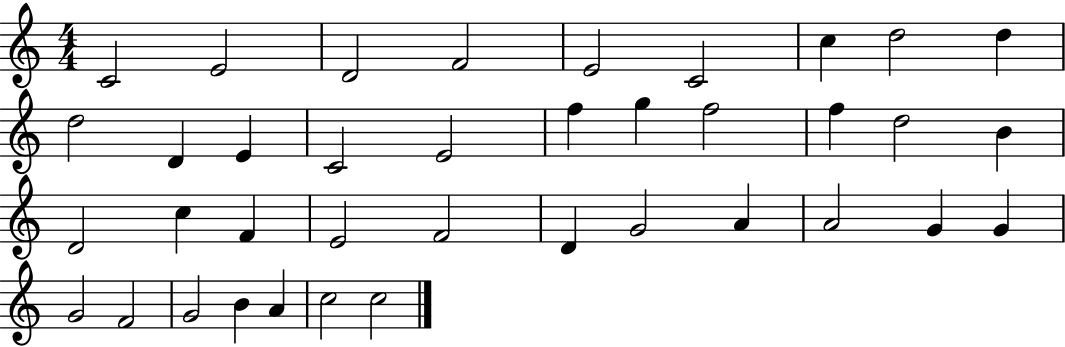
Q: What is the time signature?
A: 4/4